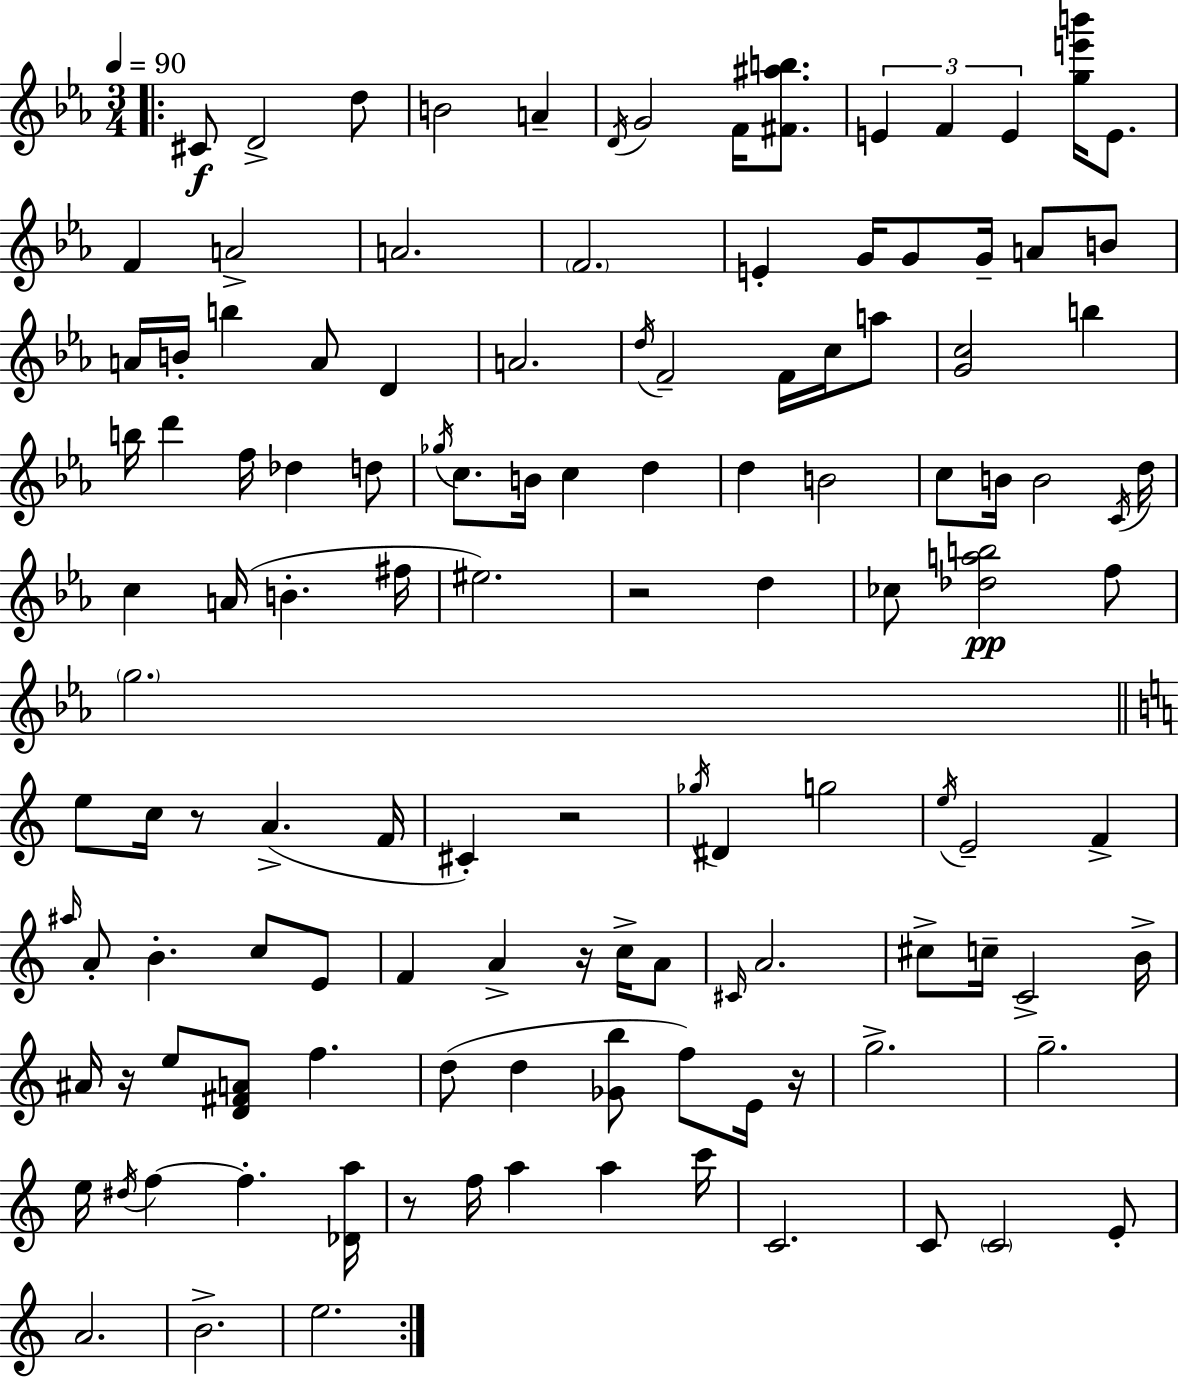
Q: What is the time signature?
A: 3/4